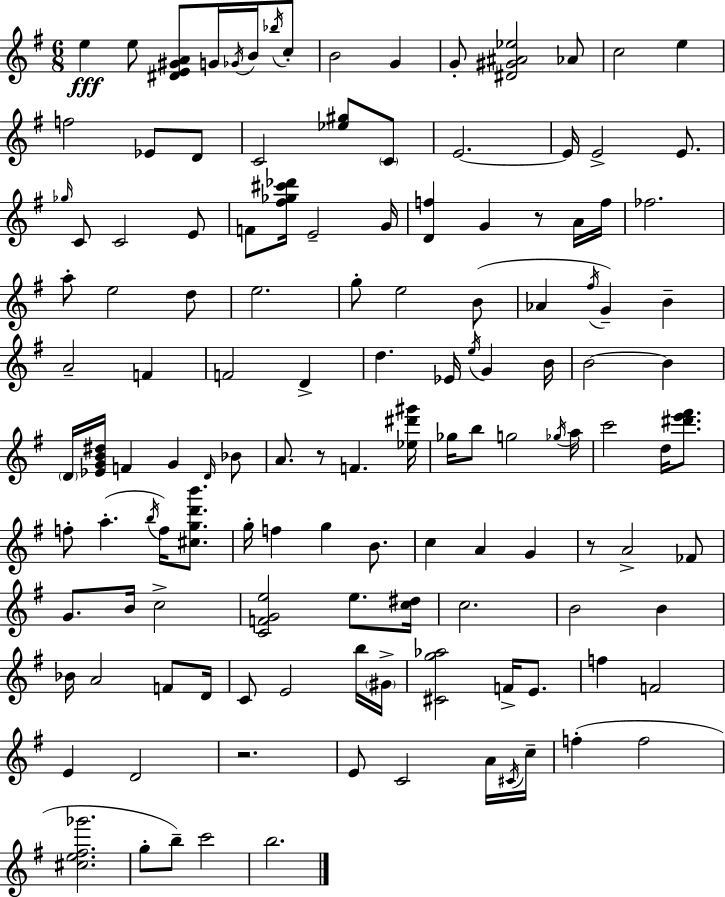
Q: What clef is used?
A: treble